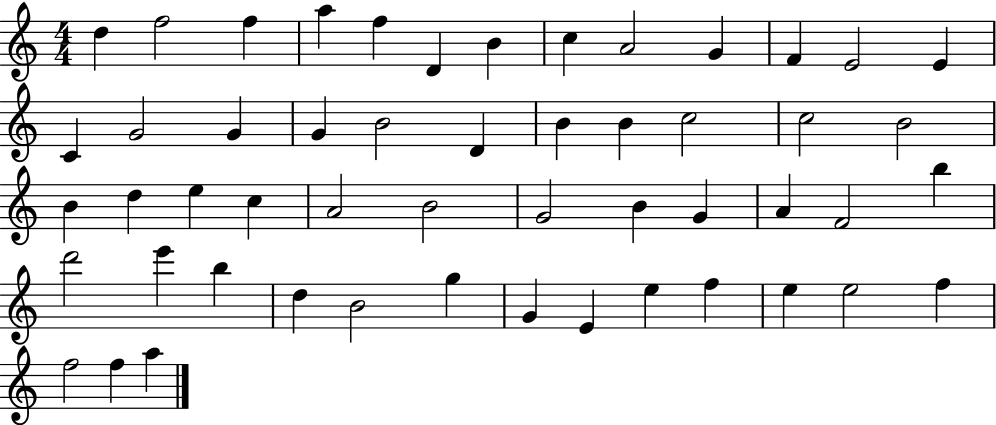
D5/q F5/h F5/q A5/q F5/q D4/q B4/q C5/q A4/h G4/q F4/q E4/h E4/q C4/q G4/h G4/q G4/q B4/h D4/q B4/q B4/q C5/h C5/h B4/h B4/q D5/q E5/q C5/q A4/h B4/h G4/h B4/q G4/q A4/q F4/h B5/q D6/h E6/q B5/q D5/q B4/h G5/q G4/q E4/q E5/q F5/q E5/q E5/h F5/q F5/h F5/q A5/q